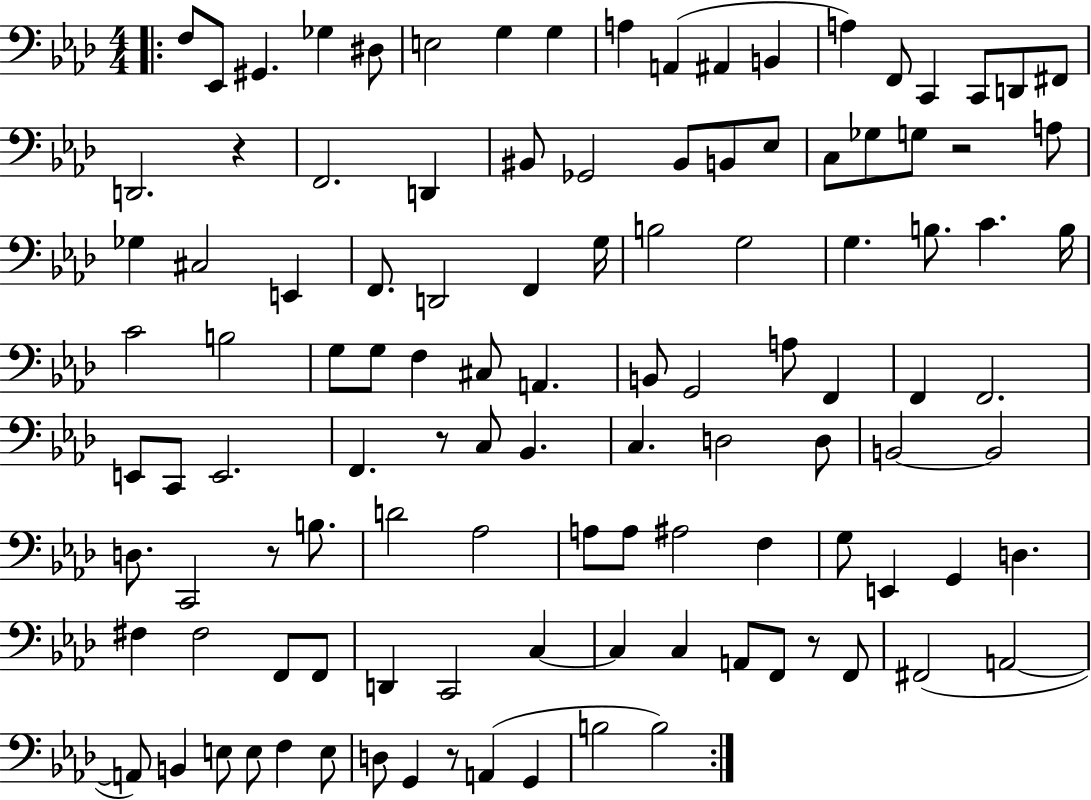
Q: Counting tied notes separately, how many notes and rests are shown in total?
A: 112